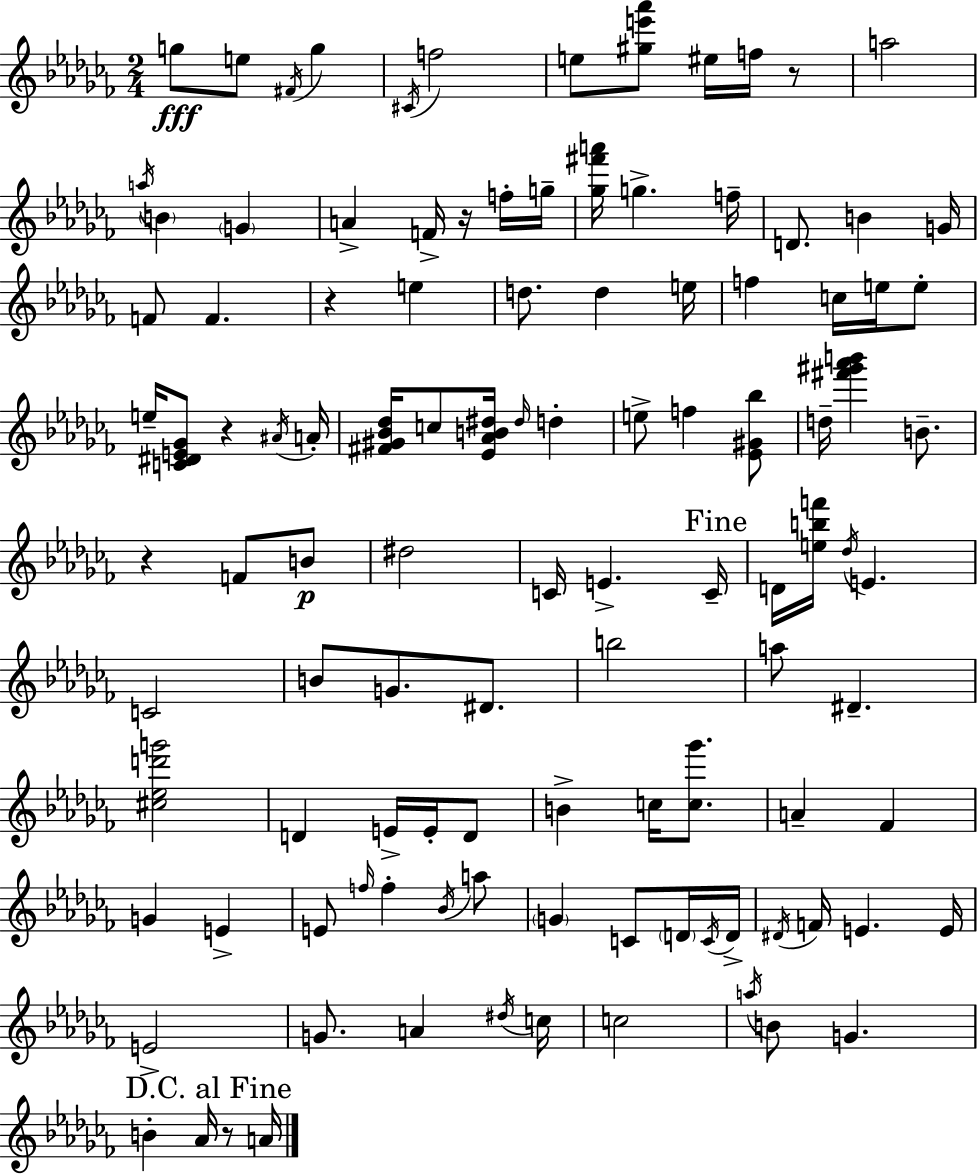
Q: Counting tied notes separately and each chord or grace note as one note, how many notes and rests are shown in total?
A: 110